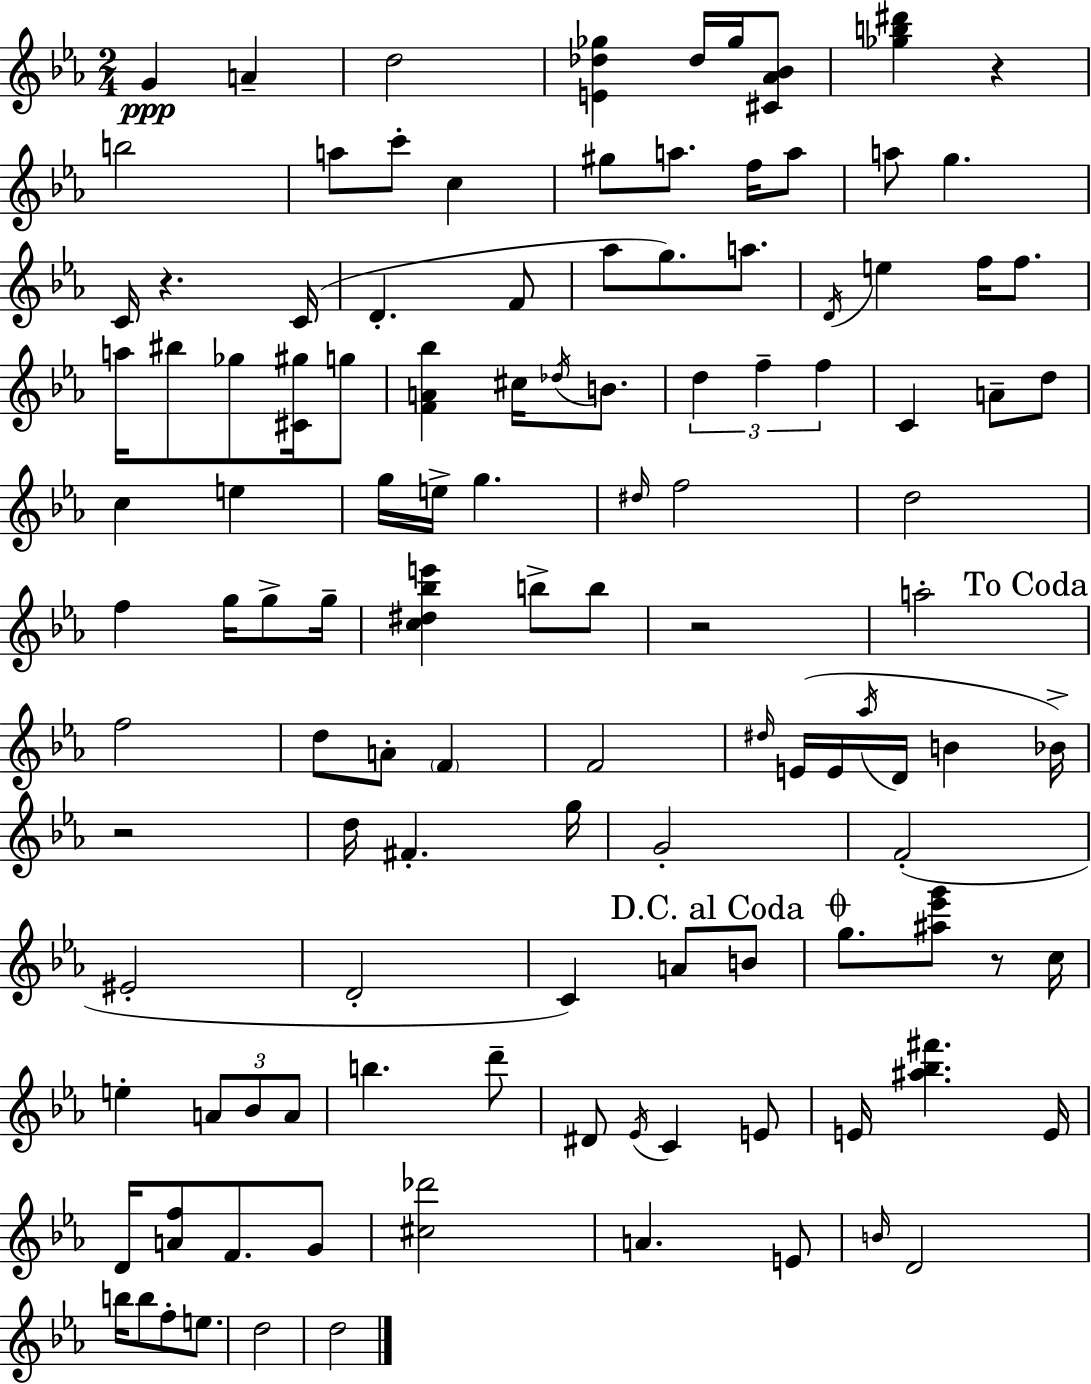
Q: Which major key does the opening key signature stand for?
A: Eb major